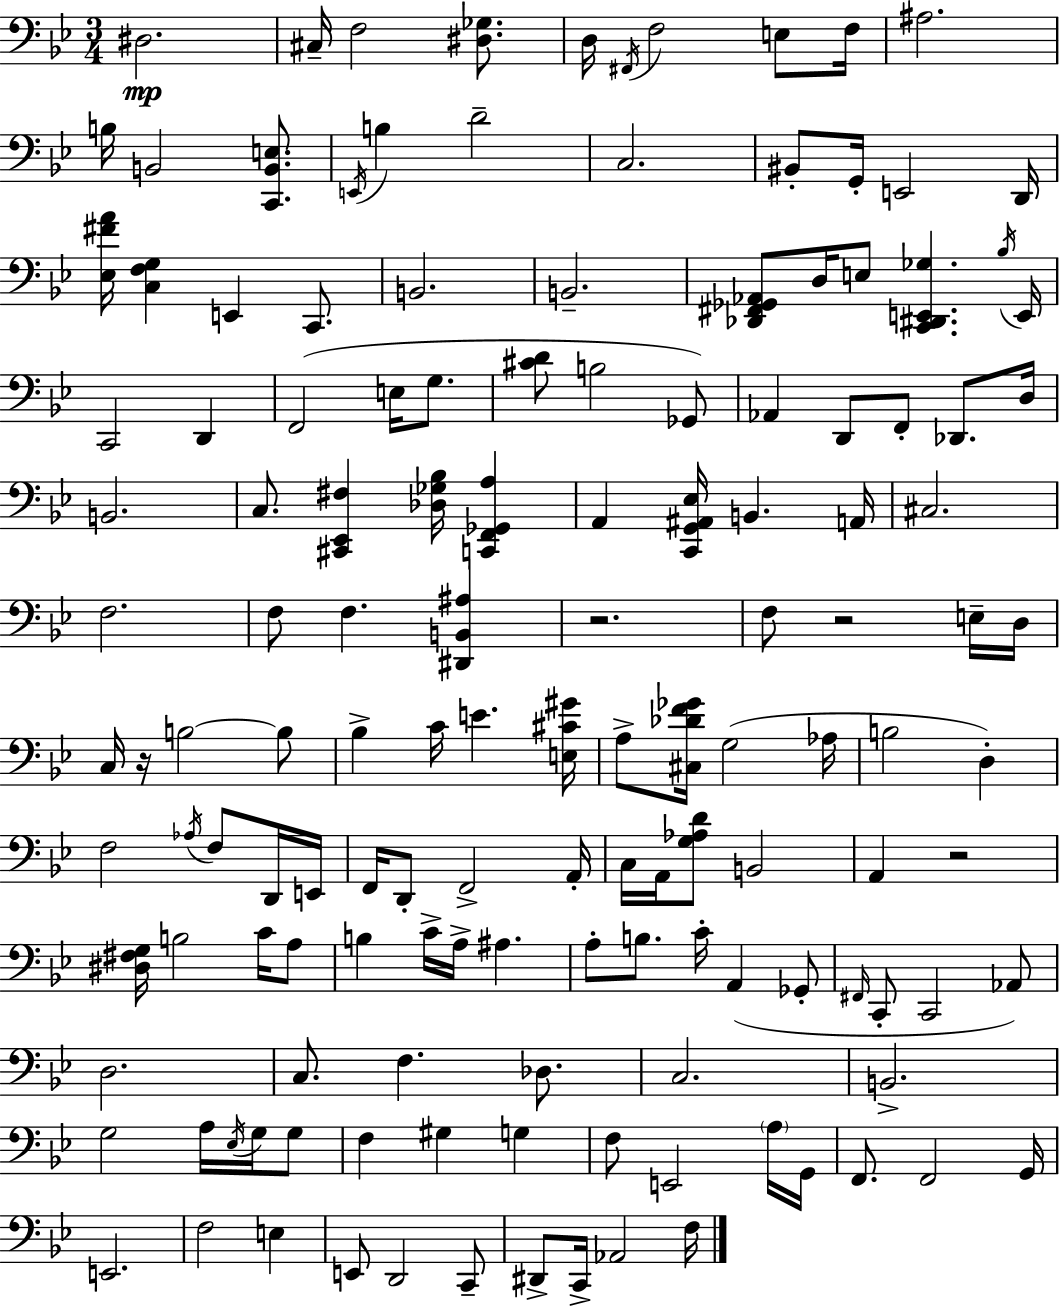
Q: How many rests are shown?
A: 4